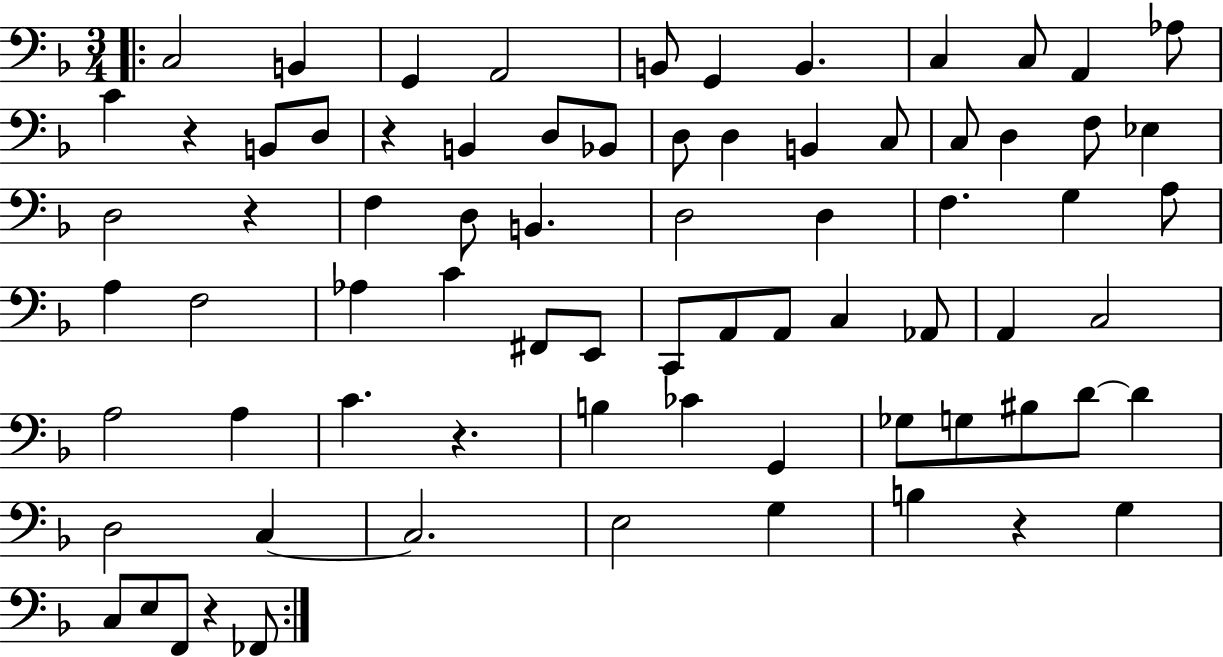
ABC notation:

X:1
T:
M:3/4
L:1/8
K:F clef=bass
|: C,4 =B,,2 | G,,2 A,,4 | =B,, G,,2 =B,,3 | C,2 C, A,,2 _A, |
C2 z2 =B,, D, | z2 =B,,2 D, _B,, | D, D,2 =B,,2 C, | C, D,2 F, _E,2 |
D,4 z2 | F,2 D, =B,,3 | D,4 D,2 | F,3 G,2 A, |
A,2 F,4 | _A,2 C2 ^F,, E,, | C,, A,, A,, C,2 _A,, | A,,2 C,4 |
A,4 A,2 | C3 z3 | =B,2 _C2 G,,2 | _G, =G, ^B, D- D2 |
D,4 C,2- | C,6 | E,4 G,2 | =B,2 z2 G,2 |
C, E, F,, z2 _F,, :|